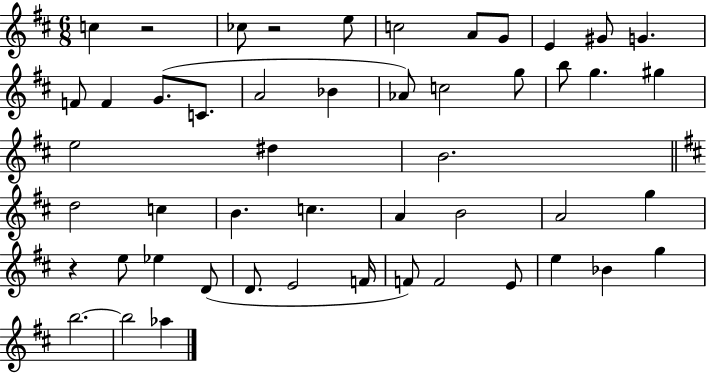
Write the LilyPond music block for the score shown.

{
  \clef treble
  \numericTimeSignature
  \time 6/8
  \key d \major
  c''4 r2 | ces''8 r2 e''8 | c''2 a'8 g'8 | e'4 gis'8 g'4. | \break f'8 f'4 g'8.( c'8. | a'2 bes'4 | aes'8) c''2 g''8 | b''8 g''4. gis''4 | \break e''2 dis''4 | b'2. | \bar "||" \break \key b \minor d''2 c''4 | b'4. c''4. | a'4 b'2 | a'2 g''4 | \break r4 e''8 ees''4 d'8( | d'8. e'2 f'16 | f'8) f'2 e'8 | e''4 bes'4 g''4 | \break b''2.~ | b''2 aes''4 | \bar "|."
}